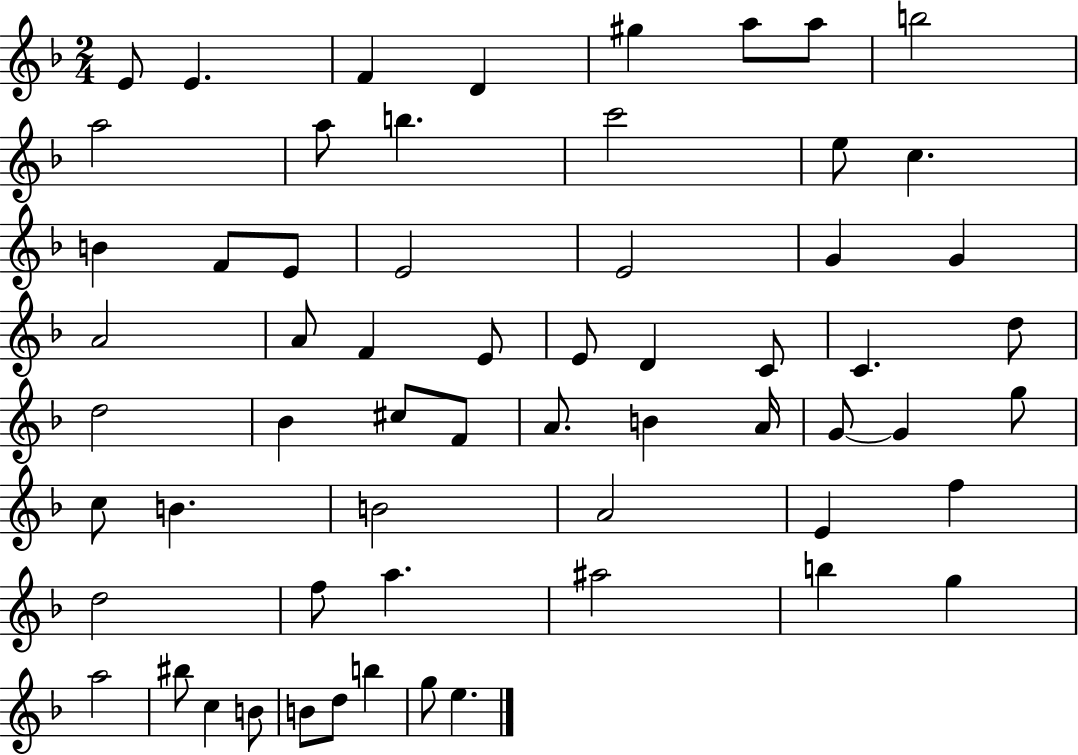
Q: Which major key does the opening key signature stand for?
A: F major